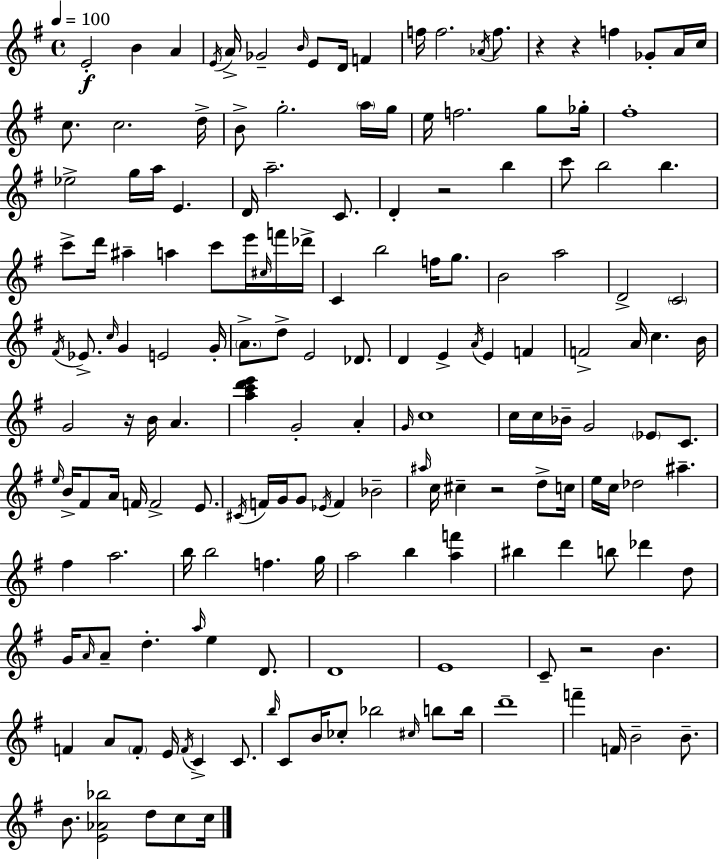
E4/h B4/q A4/q {E4/s} A4/s Gb4/h {B4/s} E4/e D4/s F4/q F5/s F5/h. {Ab4/s} F5/e. R/q R/q F5/q Gb4/e A4/s C5/s C5/e. C5/h. D5/s B4/e G5/h. A5/s G5/s E5/s F5/h. G5/e Gb5/s F#5/w Eb5/h G5/s A5/s E4/q. D4/s A5/h. C4/e. D4/q R/h B5/q C6/e B5/h B5/q. C6/e D6/s A#5/q A5/q C6/e E6/s {C#5/s} F6/s Db6/s C4/q B5/h F5/s G5/e. B4/h A5/h D4/h C4/h {F#4/s} Eb4/e. {C5/s} G4/q E4/h G4/s A4/e. D5/e E4/h Db4/e. D4/q E4/q {A4/s} E4/q F4/q F4/h A4/s C5/q. B4/s G4/h R/s B4/s A4/q. [A5,C6,D6,E6]/q G4/h A4/q {G4/s} C5/w C5/s C5/s Bb4/s G4/h Eb4/e C4/e. {E5/s} B4/s F#4/e A4/s F4/s F4/h E4/e. {C#4/s} F4/s G4/s G4/e {Eb4/s} F4/q Bb4/h {A#5/s} C5/s C#5/q R/h D5/e C5/s E5/s C5/s Db5/h A#5/q. F#5/q A5/h. B5/s B5/h F5/q. G5/s A5/h B5/q [A5,F6]/q B#5/q D6/q B5/e Db6/q D5/e G4/s {A4/s} A4/e D5/q. {A5/s} E5/q D4/e. D4/w E4/w C4/e R/h B4/q. F4/q A4/e F4/e E4/s {F4/s} C4/q C4/e. {B5/s} C4/e B4/s Cb5/e Bb5/h {C#5/s} B5/e B5/s D6/w F6/q F4/s B4/h B4/e. B4/e. [E4,Ab4,Bb5]/h D5/e C5/e C5/s